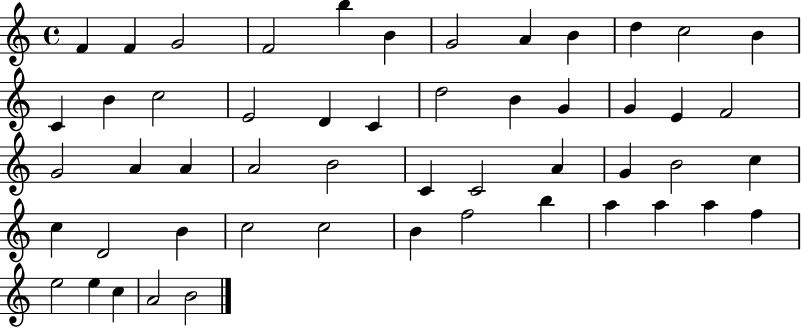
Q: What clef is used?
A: treble